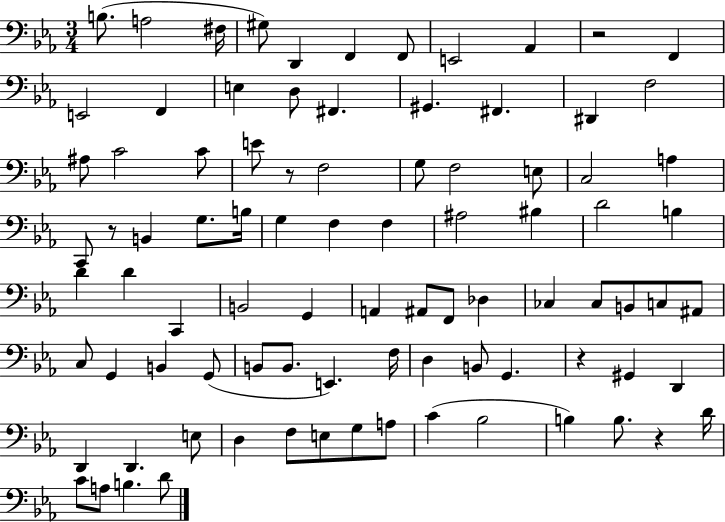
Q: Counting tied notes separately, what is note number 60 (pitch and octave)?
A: B2